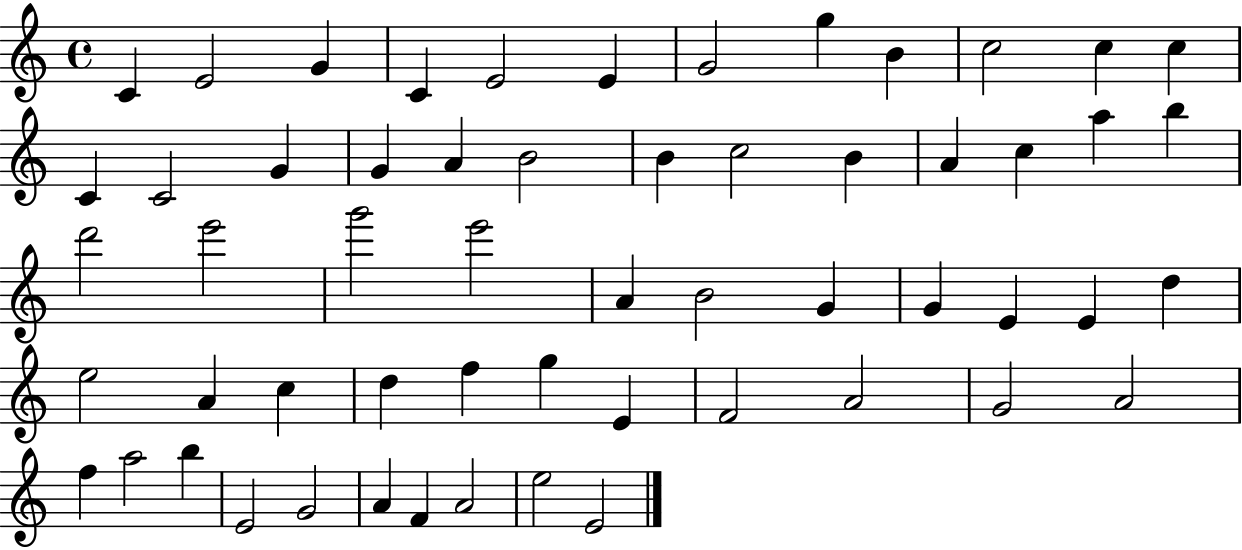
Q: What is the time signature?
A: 4/4